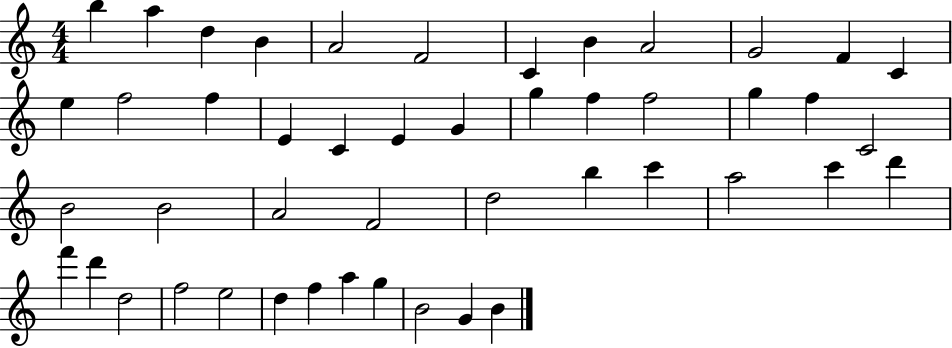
B5/q A5/q D5/q B4/q A4/h F4/h C4/q B4/q A4/h G4/h F4/q C4/q E5/q F5/h F5/q E4/q C4/q E4/q G4/q G5/q F5/q F5/h G5/q F5/q C4/h B4/h B4/h A4/h F4/h D5/h B5/q C6/q A5/h C6/q D6/q F6/q D6/q D5/h F5/h E5/h D5/q F5/q A5/q G5/q B4/h G4/q B4/q